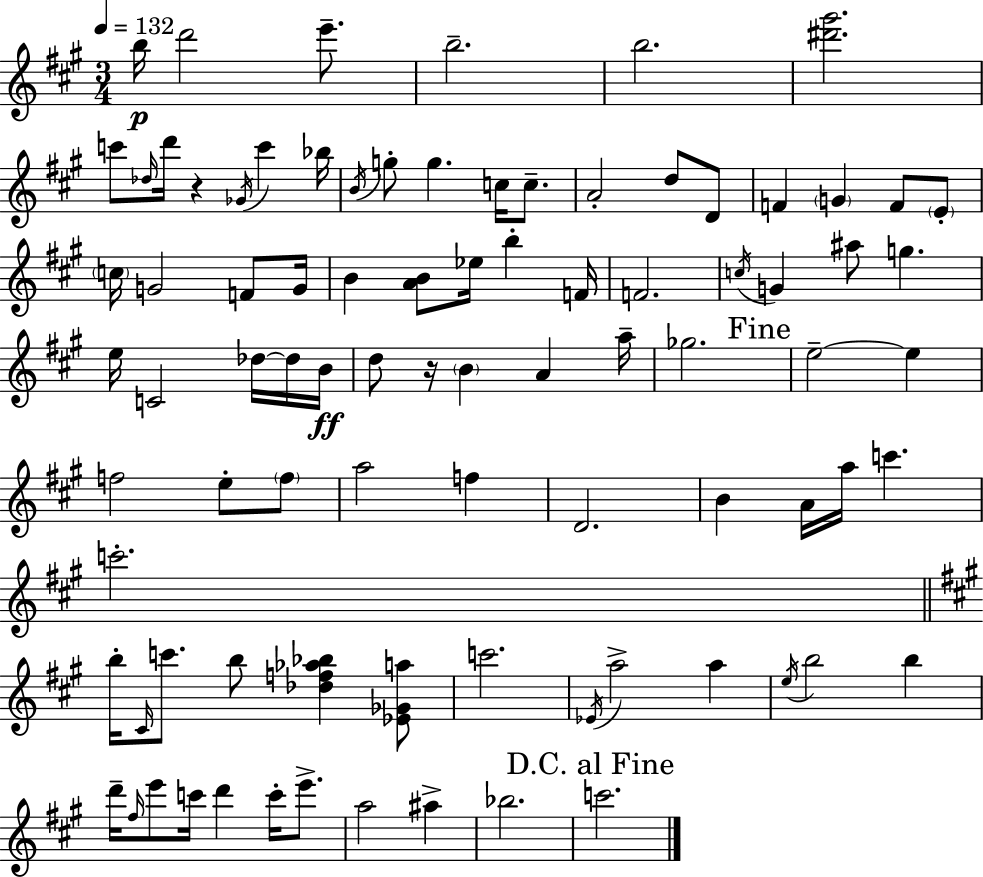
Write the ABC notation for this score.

X:1
T:
M:3/4
L:1/8
Q:1/4=132
K:A
!p!b/2 d'4 !tenuto!e'3/2 | !tenuto!b6 | b6 | [^d'g']6 |
=c' {_d/2} =d'/2 z2 {/_G/2} =c'2 _b/2 | {/B/2} .=g =g3 =c/2 !tenuto!=c3/2 | .A4 d D | =F2 =G2 =F .E |
=c/2 =G4 =F =G/2 | B2 [AB] _e/2 .b2 =F/2 | =F6 | {/=c/2} =G2 ^a =g3 |
e/2 =C4 _d/2- _d/2 !ff!B/2 | d z/2 B2 A2 !tenuto!a/2 | _g6 "^Fine"| !tenuto!e4- e2 |
=f4 .e =f | a4 =f2 | D6 | B2 A/2 a/2 =c'3 |
.=c'6 ||
K:A
.b/2 {C/2} =c'3/2 b [_d=f_a_b]2 [_E_G=a] | =c'6 | {/_E/2} !accent!a4 a2 | {/e/2} b4 b2 |
!tenuto!d'/2 {f/2} e' =c'/2 d'2 .=c'/2 !accent!e'3/2 | a4 !accent!^a2 | _b6 | =c'6 "^D.C. al Fine"|]